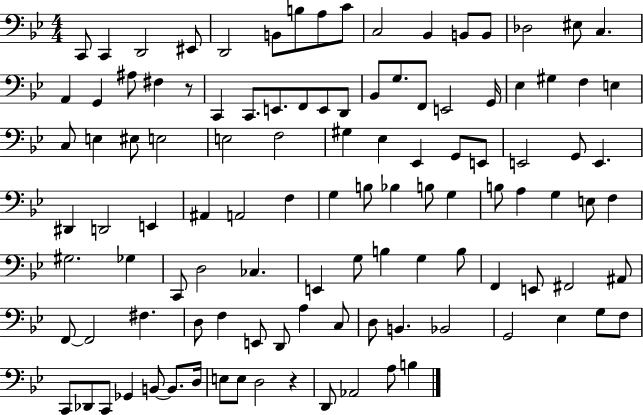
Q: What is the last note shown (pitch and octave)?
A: B3